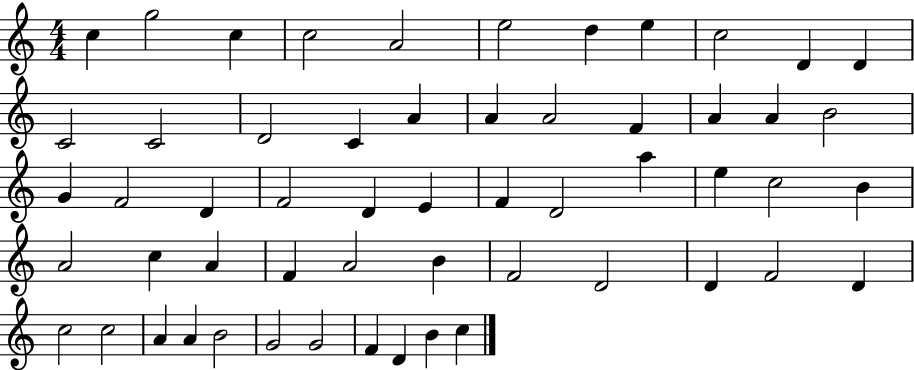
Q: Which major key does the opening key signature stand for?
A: C major